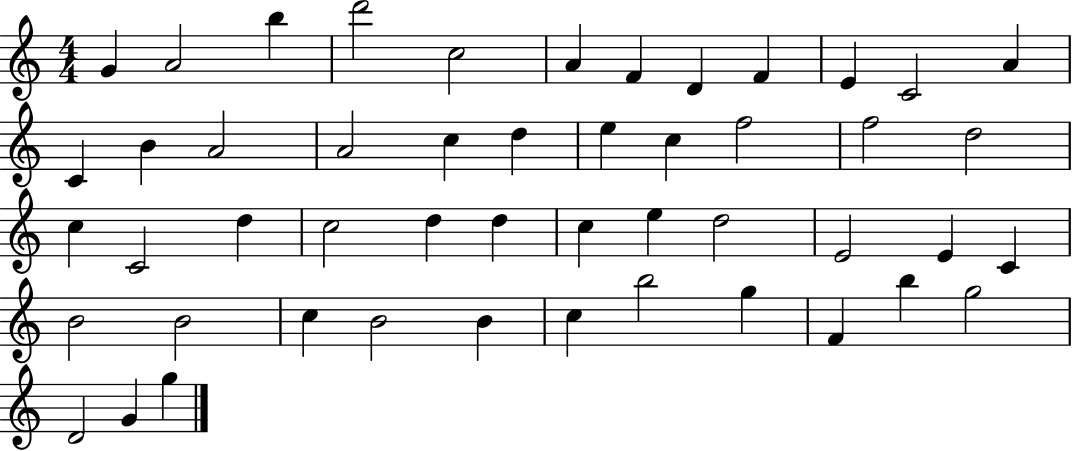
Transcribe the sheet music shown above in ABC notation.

X:1
T:
M:4/4
L:1/8
K:C
G2 A4 b2 | d'4 c4 | A2 F2 D2 F2 | E2 C4 A2 |
C2 B2 A4 | A4 c2 d2 | e2 c2 f4 | f4 d4 |
c2 C4 d2 | c4 d2 d2 | c2 e2 d4 | E4 E2 C2 |
B4 B4 | c2 B4 B2 | c2 b4 g2 | F2 b2 g4 |
D4 G2 g2 |]